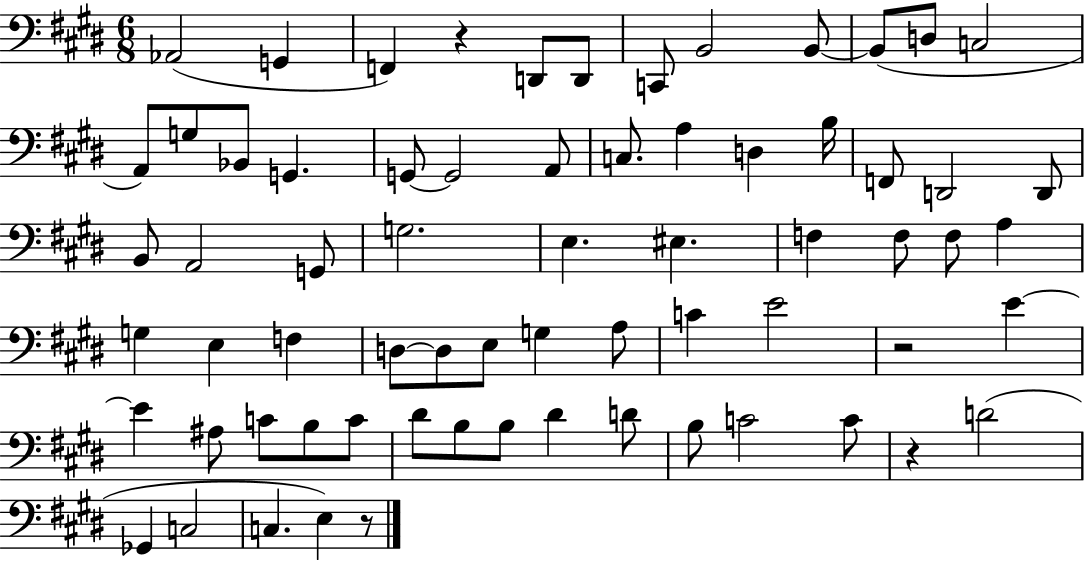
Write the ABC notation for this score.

X:1
T:
M:6/8
L:1/8
K:E clef=bass
(_A,,4 =G,,2 | =F,,2) z2 =D,, =D,, | =C,, B,,4 B,,- | (B,, =D, =C,4 |
A,,) =G, _B,, =G,,3 | =G,,- =G,,4 A,, | =C,3/2 A,2 =D,2 B,/2 | =F,, =D,,4 =D,, |
B,, A,,4 =G,, | =G,6 | E,3 ^E,3 | =F,2 =F, =F, A,2 |
=G,2 E,2 =F,2 | =D,- =D, E, =G,2 A, | =C2 E4 | z4 E2- |
E2 ^A, =C B, =C | D B, B, D2 =D | B, =C4 =C | z2 (=D4 |
_G,,2 =C,4 | =C,3 E,2) z |]